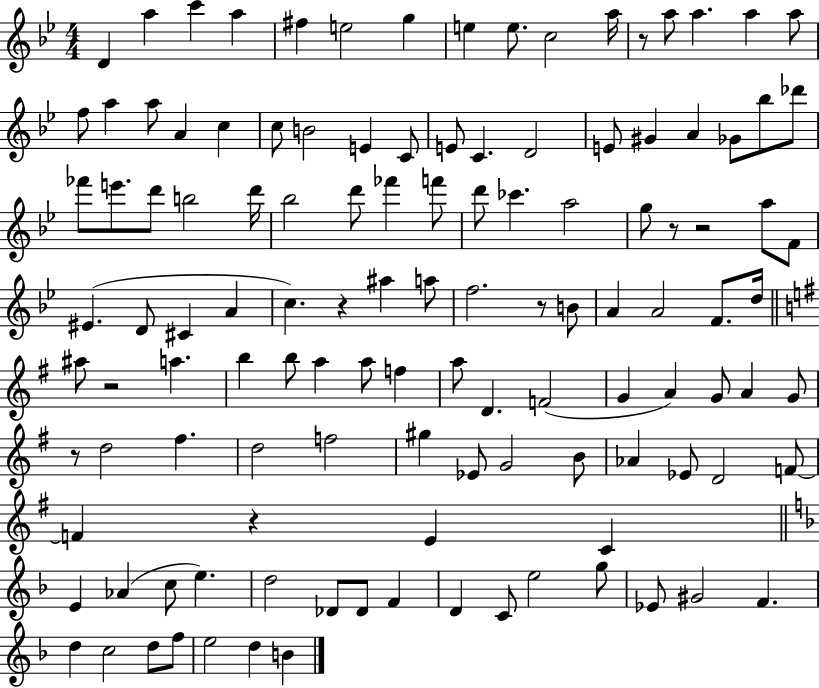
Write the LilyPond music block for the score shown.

{
  \clef treble
  \numericTimeSignature
  \time 4/4
  \key bes \major
  d'4 a''4 c'''4 a''4 | fis''4 e''2 g''4 | e''4 e''8. c''2 a''16 | r8 a''8 a''4. a''4 a''8 | \break f''8 a''4 a''8 a'4 c''4 | c''8 b'2 e'4 c'8 | e'8 c'4. d'2 | e'8 gis'4 a'4 ges'8 bes''8 des'''8 | \break fes'''8 e'''8. d'''8 b''2 d'''16 | bes''2 d'''8 fes'''4 f'''8 | d'''8 ces'''4. a''2 | g''8 r8 r2 a''8 f'8 | \break eis'4.( d'8 cis'4 a'4 | c''4.) r4 ais''4 a''8 | f''2. r8 b'8 | a'4 a'2 f'8. d''16 | \break \bar "||" \break \key g \major ais''8 r2 a''4. | b''4 b''8 a''4 a''8 f''4 | a''8 d'4. f'2( | g'4 a'4) g'8 a'4 g'8 | \break r8 d''2 fis''4. | d''2 f''2 | gis''4 ees'8 g'2 b'8 | aes'4 ees'8 d'2 f'8~ | \break f'4 r4 e'4 c'4 | \bar "||" \break \key d \minor e'4 aes'4( c''8 e''4.) | d''2 des'8 des'8 f'4 | d'4 c'8 e''2 g''8 | ees'8 gis'2 f'4. | \break d''4 c''2 d''8 f''8 | e''2 d''4 b'4 | \bar "|."
}